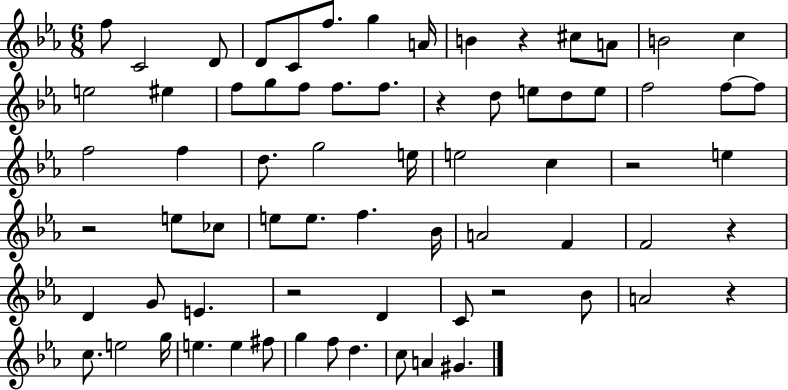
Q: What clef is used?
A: treble